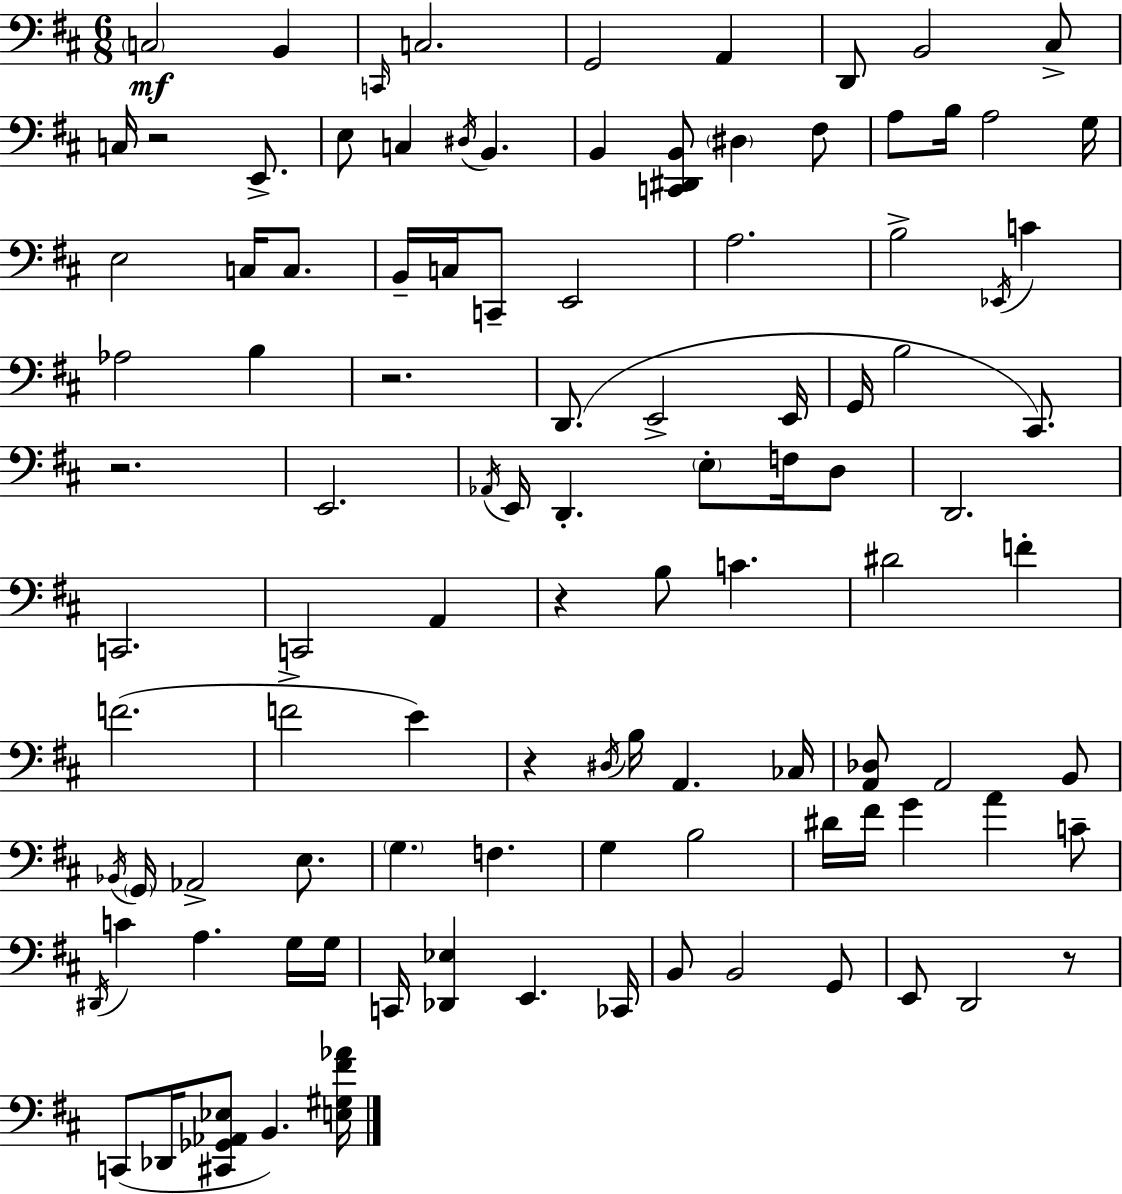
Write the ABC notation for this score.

X:1
T:
M:6/8
L:1/8
K:D clef=bass
!mf!=C,4 B,,2 | {=C,,/2} =C,6 | G,,4 A,,2 | D,, B,,4 !accent!C, |
=C,/2 z4 !accent!E,,3/2 | E, =C,2 {/^D,/2} B,,3 | B,,2 [=C,,^D,,B,,] ^D,2 F, | A, B,/2 A,4 G,/2 |
E,4 =C,/2 =C,3/2 | !tenuto!B,,/2 =C,/2 !tenuto!=C,, E,,4 | A,6 | !accent!B,4 {/_E,,/2} =C2 |
_A,4 B,2 | z6 | (D,,3/2 !accent!E,,4 E,,/2 | G,,/2 B,4 C,,3/2) |
z6 | E,,6 | {/_A,,/2} E,,/2 .D,,3 .E, =F,/2 D, | D,,6 |
=C,,6 | =C,,4 A,,2 | z2 B, =C3 | ^D4 .=F2 |
(=F6 | !accent!=F4 E2) | z2 {/^D,/2} B,/2 A,,3 _C,/2 | [A,,_D,] A,,4 B,, |
{/_B,,/2} G,,/2 !accent!_A,,4 E,3/2 | G,3 =F,3 | G,2 B,4 | ^D/2 F/2 G2 A2 !tenuto!=C |
{/^D,,/2} =C2 A,3 G,/2 G,/2 | =C,,/2 [_D,,_E,]2 =E,,3 _C,,/2 | B,, B,,4 G,, | E,, D,,4 z |
(=C,, _D,,/2 [^C,,_G,,_A,,_E,] B,,3) [=E,^G,F_A]/2 |]